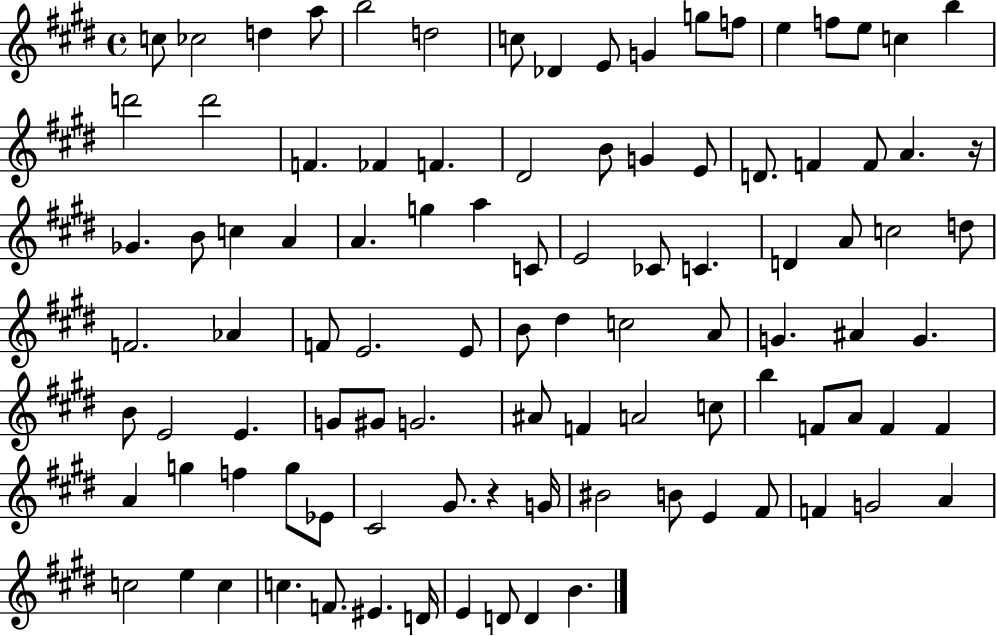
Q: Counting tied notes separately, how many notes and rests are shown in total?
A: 100